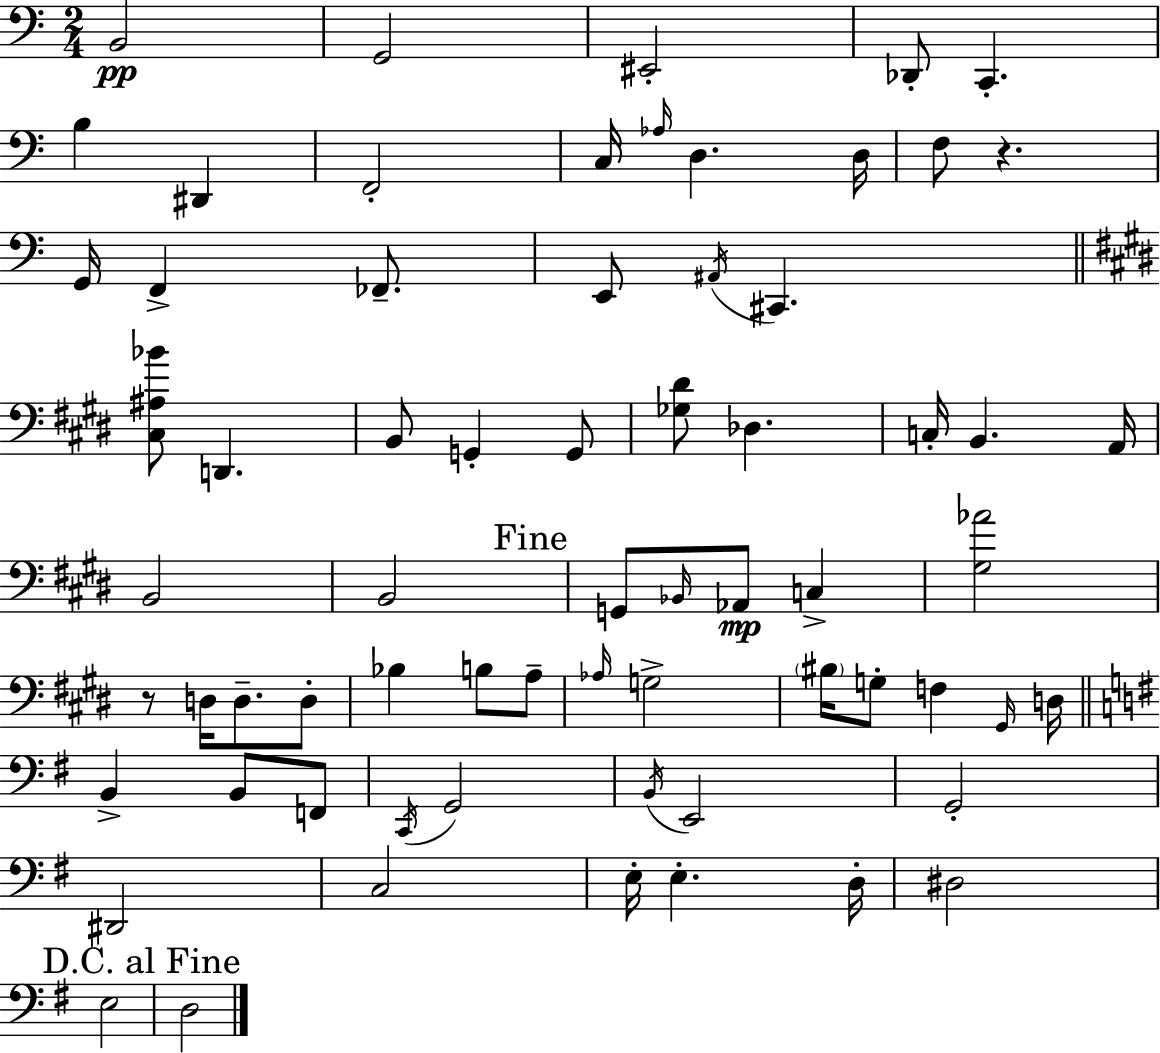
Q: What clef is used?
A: bass